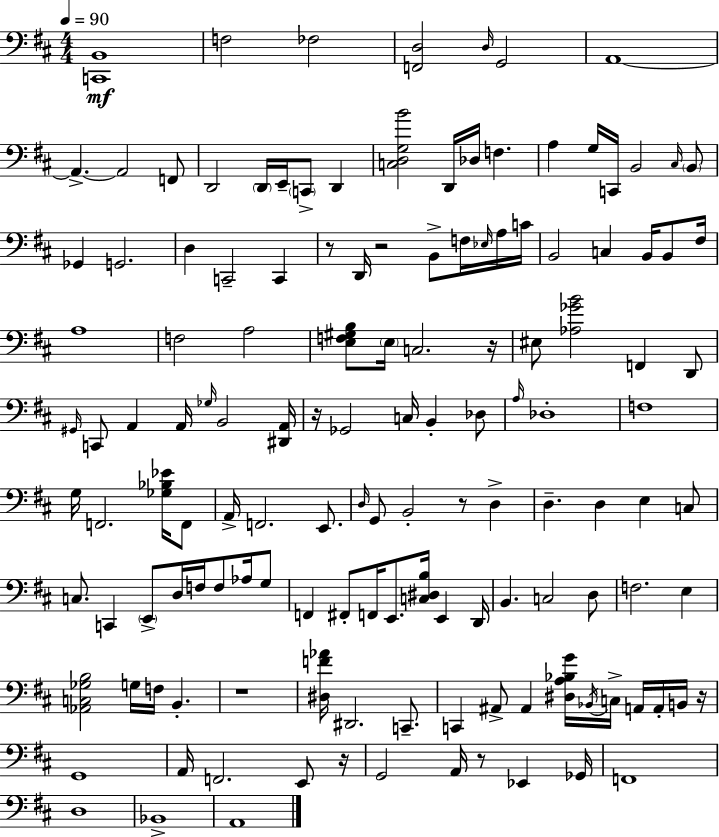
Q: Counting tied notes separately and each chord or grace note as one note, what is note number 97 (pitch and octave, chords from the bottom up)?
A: C3